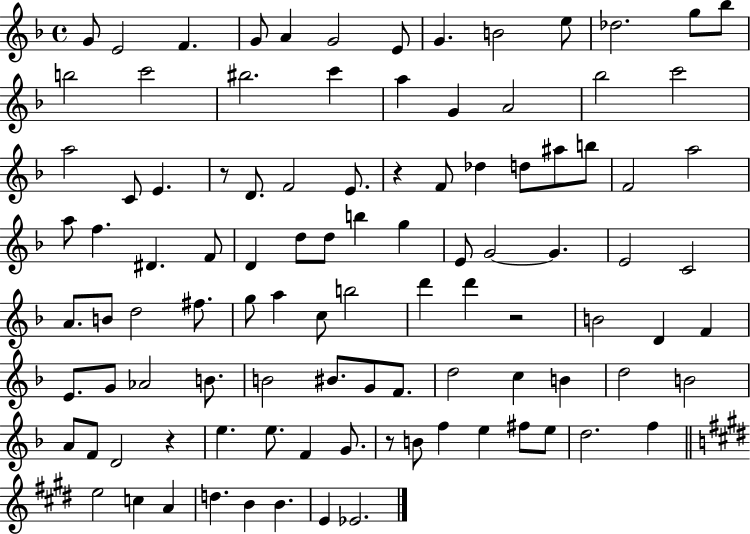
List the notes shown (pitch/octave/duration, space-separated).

G4/e E4/h F4/q. G4/e A4/q G4/h E4/e G4/q. B4/h E5/e Db5/h. G5/e Bb5/e B5/h C6/h B#5/h. C6/q A5/q G4/q A4/h Bb5/h C6/h A5/h C4/e E4/q. R/e D4/e. F4/h E4/e. R/q F4/e Db5/q D5/e A#5/e B5/e F4/h A5/h A5/e F5/q. D#4/q. F4/e D4/q D5/e D5/e B5/q G5/q E4/e G4/h G4/q. E4/h C4/h A4/e. B4/e D5/h F#5/e. G5/e A5/q C5/e B5/h D6/q D6/q R/h B4/h D4/q F4/q E4/e. G4/e Ab4/h B4/e. B4/h B#4/e. G4/e F4/e. D5/h C5/q B4/q D5/h B4/h A4/e F4/e D4/h R/q E5/q. E5/e. F4/q G4/e. R/e B4/e F5/q E5/q F#5/e E5/e D5/h. F5/q E5/h C5/q A4/q D5/q. B4/q B4/q. E4/q Eb4/h.